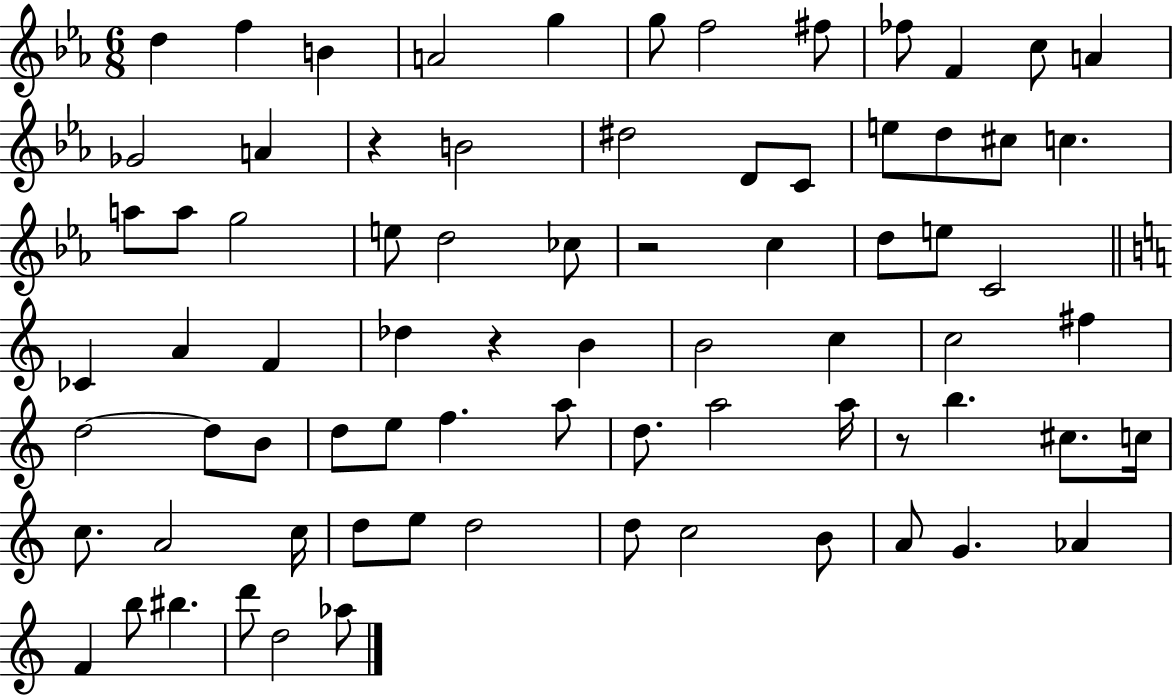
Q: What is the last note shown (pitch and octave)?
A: Ab5